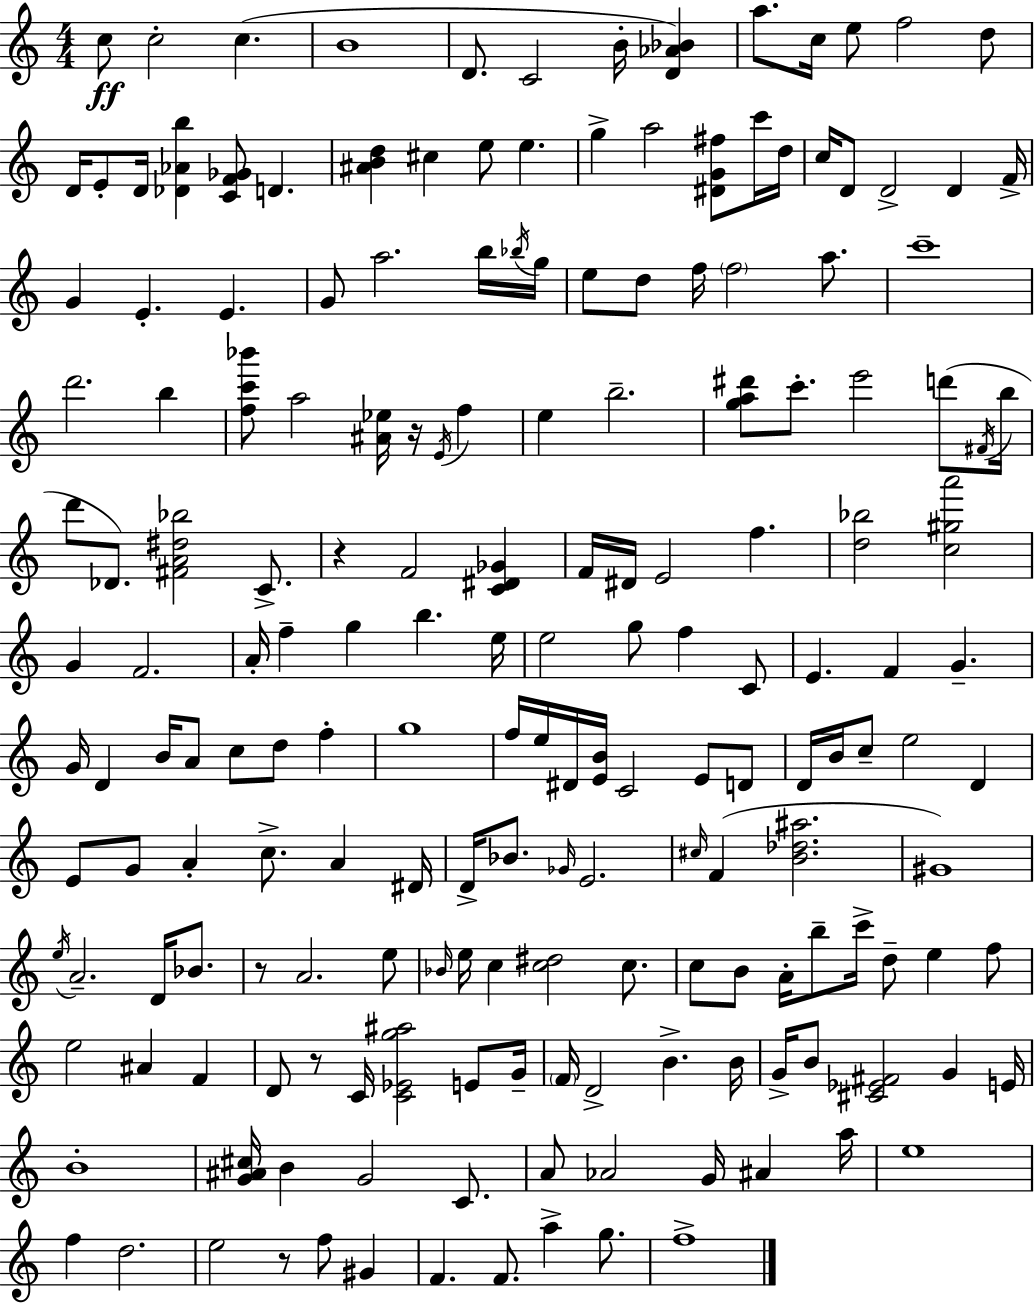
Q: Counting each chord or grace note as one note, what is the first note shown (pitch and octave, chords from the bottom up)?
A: C5